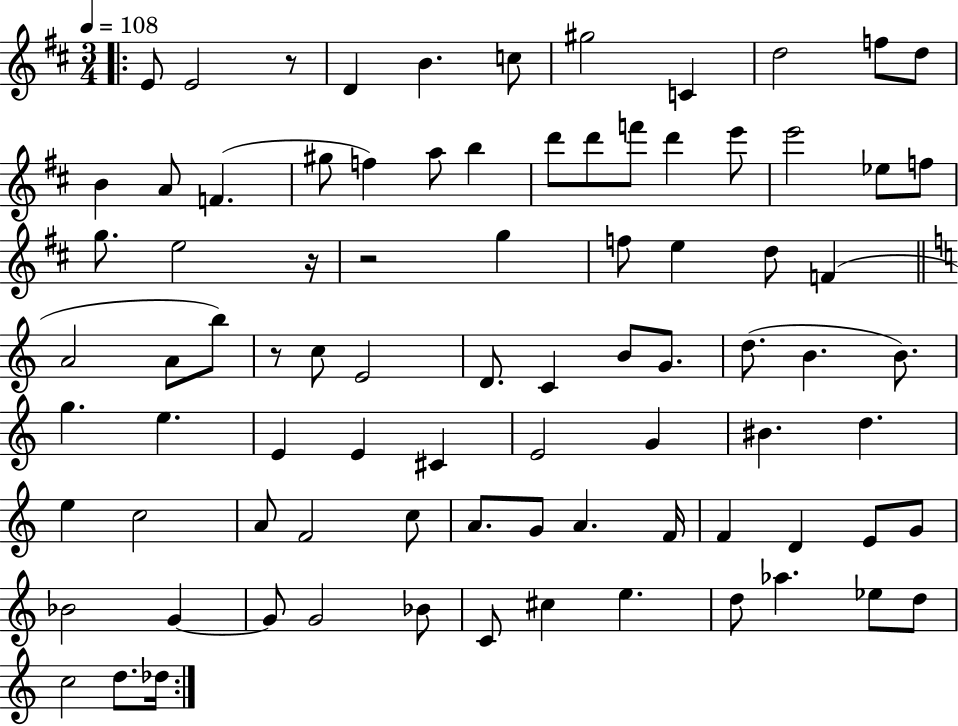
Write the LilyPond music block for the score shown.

{
  \clef treble
  \numericTimeSignature
  \time 3/4
  \key d \major
  \tempo 4 = 108
  \repeat volta 2 { \bar ".|:" e'8 e'2 r8 | d'4 b'4. c''8 | gis''2 c'4 | d''2 f''8 d''8 | \break b'4 a'8 f'4.( | gis''8 f''4) a''8 b''4 | d'''8 d'''8 f'''8 d'''4 e'''8 | e'''2 ees''8 f''8 | \break g''8. e''2 r16 | r2 g''4 | f''8 e''4 d''8 f'4( | \bar "||" \break \key c \major a'2 a'8 b''8) | r8 c''8 e'2 | d'8. c'4 b'8 g'8. | d''8.( b'4. b'8.) | \break g''4. e''4. | e'4 e'4 cis'4 | e'2 g'4 | bis'4. d''4. | \break e''4 c''2 | a'8 f'2 c''8 | a'8. g'8 a'4. f'16 | f'4 d'4 e'8 g'8 | \break bes'2 g'4~ | g'8 g'2 bes'8 | c'8 cis''4 e''4. | d''8 aes''4. ees''8 d''8 | \break c''2 d''8. des''16 | }
}